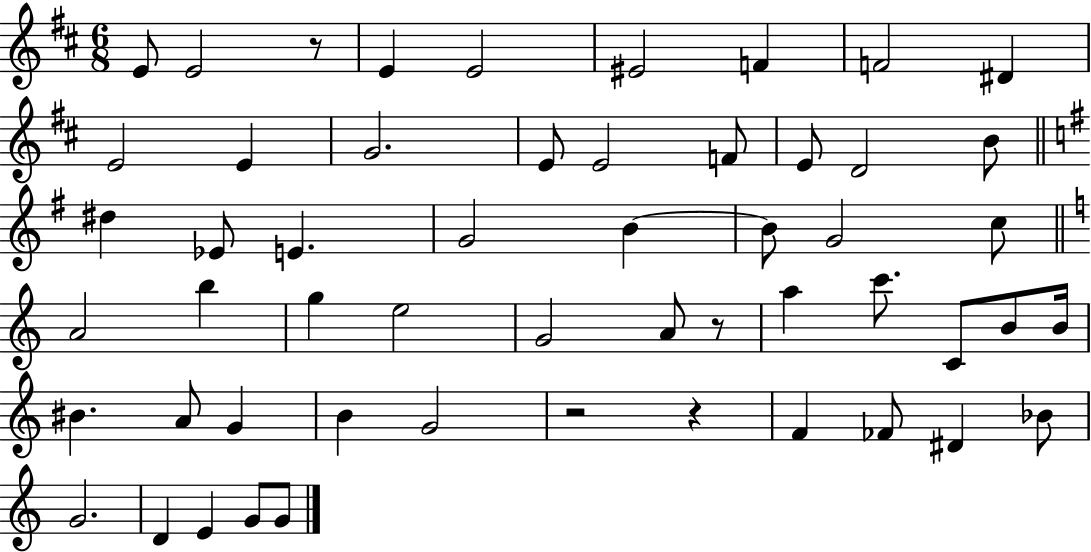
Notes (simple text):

E4/e E4/h R/e E4/q E4/h E#4/h F4/q F4/h D#4/q E4/h E4/q G4/h. E4/e E4/h F4/e E4/e D4/h B4/e D#5/q Eb4/e E4/q. G4/h B4/q B4/e G4/h C5/e A4/h B5/q G5/q E5/h G4/h A4/e R/e A5/q C6/e. C4/e B4/e B4/s B#4/q. A4/e G4/q B4/q G4/h R/h R/q F4/q Fb4/e D#4/q Bb4/e G4/h. D4/q E4/q G4/e G4/e